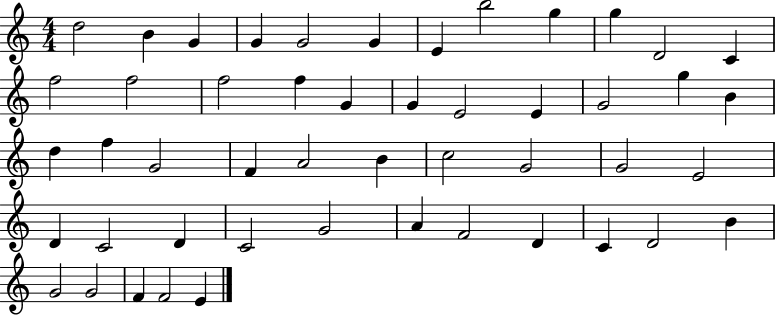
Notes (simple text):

D5/h B4/q G4/q G4/q G4/h G4/q E4/q B5/h G5/q G5/q D4/h C4/q F5/h F5/h F5/h F5/q G4/q G4/q E4/h E4/q G4/h G5/q B4/q D5/q F5/q G4/h F4/q A4/h B4/q C5/h G4/h G4/h E4/h D4/q C4/h D4/q C4/h G4/h A4/q F4/h D4/q C4/q D4/h B4/q G4/h G4/h F4/q F4/h E4/q